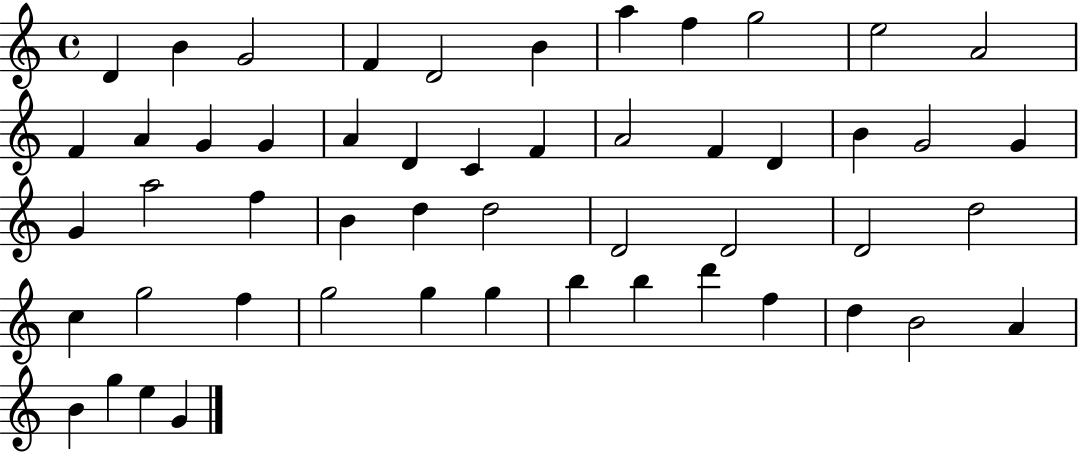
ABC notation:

X:1
T:
M:C
L:1/8
K:C
D2 B2 G4 | F2 D4 B2 | a2 f2 g4 | e4 A4 |
F2 A2 G2 G2 | A2 D2 C2 F2 | A4 F2 D2 | B2 G4 G2 |
G2 a4 f2 | B2 d2 d4 | D4 D4 | D4 d4 |
c2 g4 f2 | g4 g2 g2 | b2 b2 d'2 f2 | d2 B4 A2 |
B2 g2 e2 G2 |]